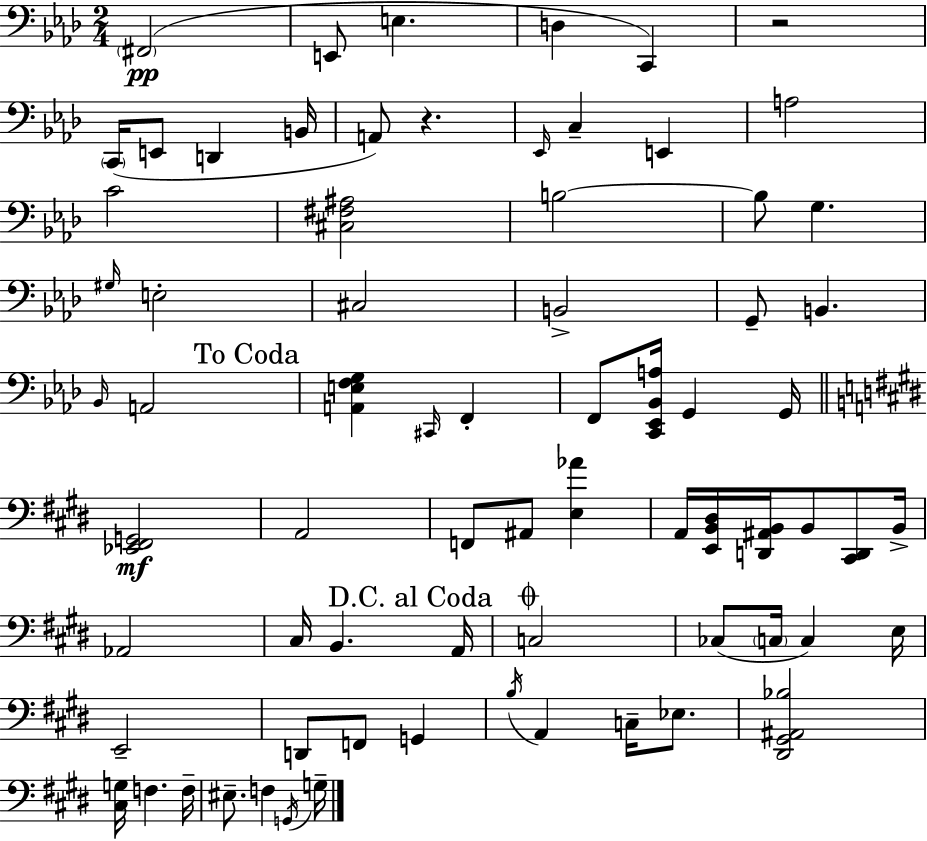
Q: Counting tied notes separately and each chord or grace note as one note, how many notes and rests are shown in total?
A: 72